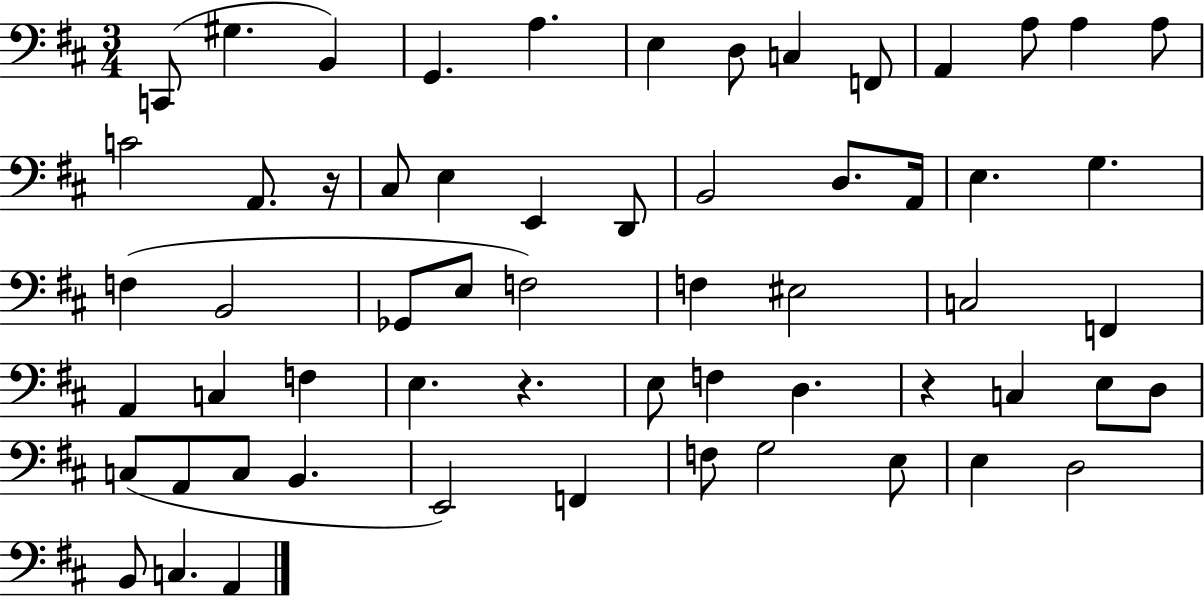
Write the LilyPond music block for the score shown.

{
  \clef bass
  \numericTimeSignature
  \time 3/4
  \key d \major
  c,8( gis4. b,4) | g,4. a4. | e4 d8 c4 f,8 | a,4 a8 a4 a8 | \break c'2 a,8. r16 | cis8 e4 e,4 d,8 | b,2 d8. a,16 | e4. g4. | \break f4( b,2 | ges,8 e8 f2) | f4 eis2 | c2 f,4 | \break a,4 c4 f4 | e4. r4. | e8 f4 d4. | r4 c4 e8 d8 | \break c8( a,8 c8 b,4. | e,2) f,4 | f8 g2 e8 | e4 d2 | \break b,8 c4. a,4 | \bar "|."
}